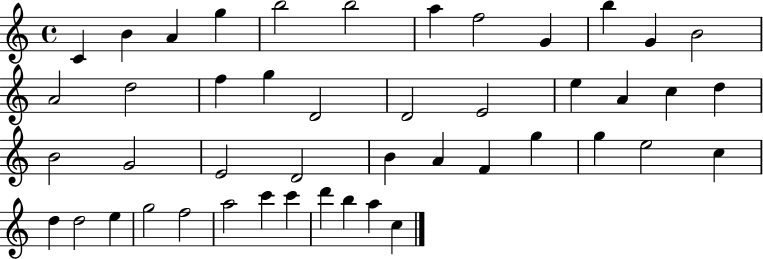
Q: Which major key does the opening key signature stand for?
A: C major